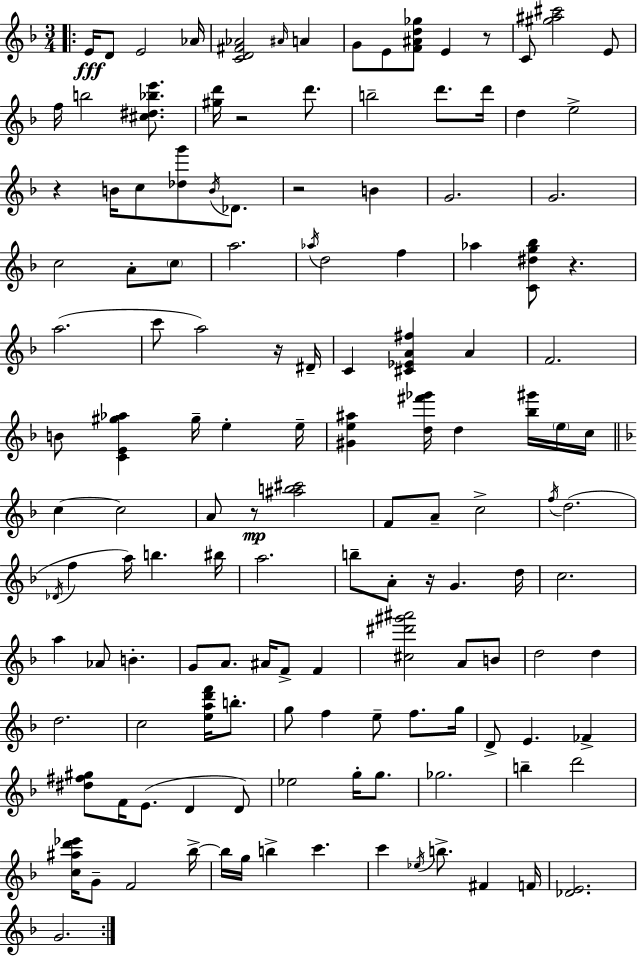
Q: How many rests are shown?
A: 8